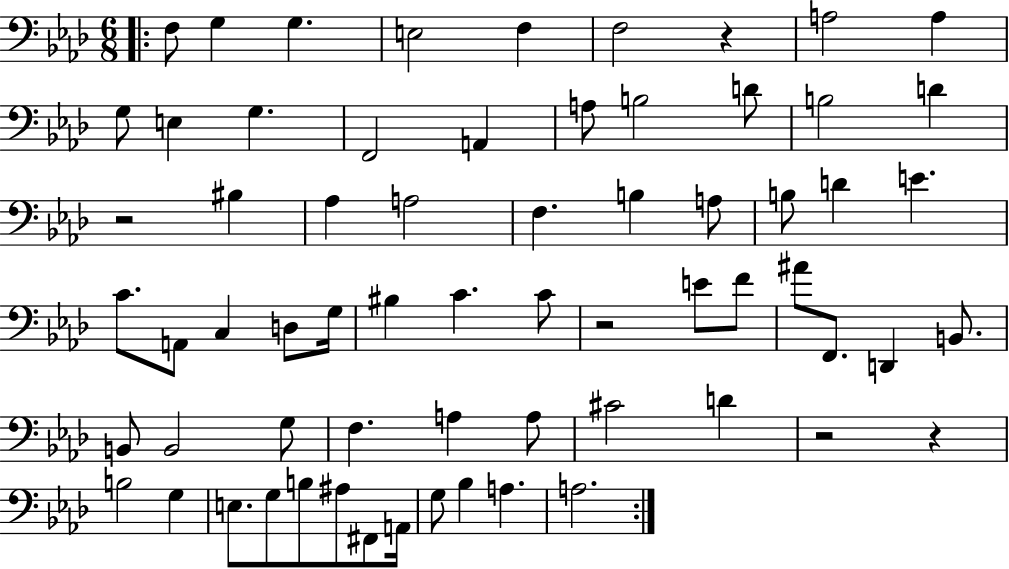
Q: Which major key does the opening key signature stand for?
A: Ab major